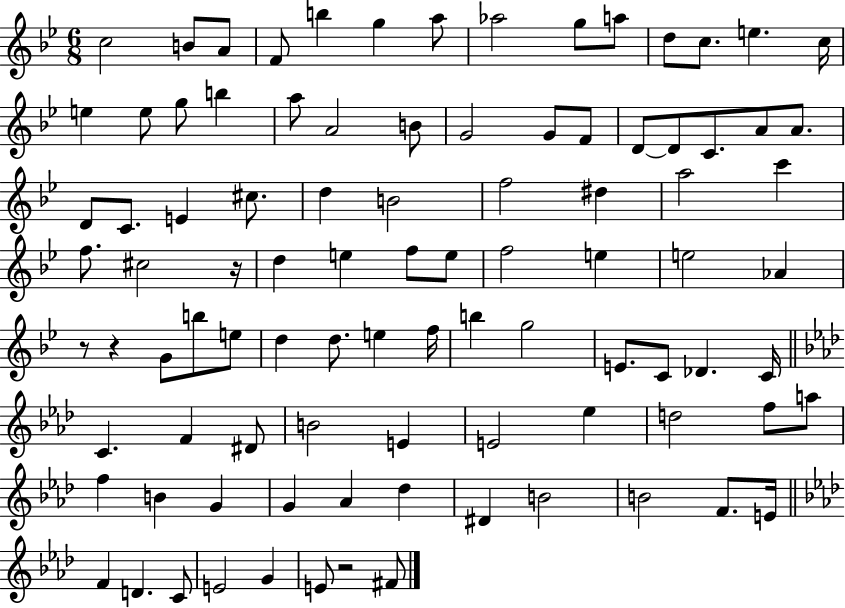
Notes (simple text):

C5/h B4/e A4/e F4/e B5/q G5/q A5/e Ab5/h G5/e A5/e D5/e C5/e. E5/q. C5/s E5/q E5/e G5/e B5/q A5/e A4/h B4/e G4/h G4/e F4/e D4/e D4/e C4/e. A4/e A4/e. D4/e C4/e. E4/q C#5/e. D5/q B4/h F5/h D#5/q A5/h C6/q F5/e. C#5/h R/s D5/q E5/q F5/e E5/e F5/h E5/q E5/h Ab4/q R/e R/q G4/e B5/e E5/e D5/q D5/e. E5/q F5/s B5/q G5/h E4/e. C4/e Db4/q. C4/s C4/q. F4/q D#4/e B4/h E4/q E4/h Eb5/q D5/h F5/e A5/e F5/q B4/q G4/q G4/q Ab4/q Db5/q D#4/q B4/h B4/h F4/e. E4/s F4/q D4/q. C4/e E4/h G4/q E4/e R/h F#4/e